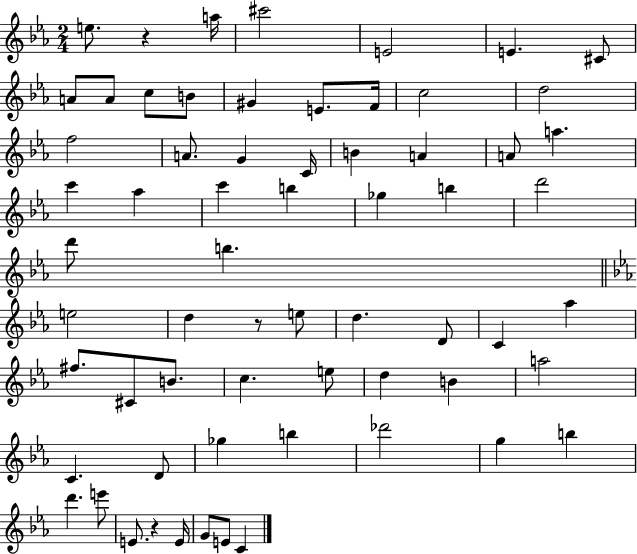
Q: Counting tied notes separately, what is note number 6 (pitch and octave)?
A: C#4